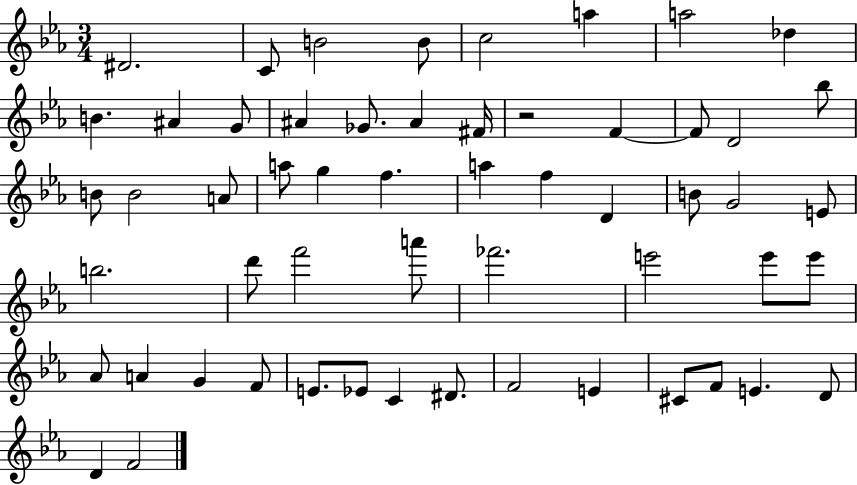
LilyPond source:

{
  \clef treble
  \numericTimeSignature
  \time 3/4
  \key ees \major
  dis'2. | c'8 b'2 b'8 | c''2 a''4 | a''2 des''4 | \break b'4. ais'4 g'8 | ais'4 ges'8. ais'4 fis'16 | r2 f'4~ | f'8 d'2 bes''8 | \break b'8 b'2 a'8 | a''8 g''4 f''4. | a''4 f''4 d'4 | b'8 g'2 e'8 | \break b''2. | d'''8 f'''2 a'''8 | fes'''2. | e'''2 e'''8 e'''8 | \break aes'8 a'4 g'4 f'8 | e'8. ees'8 c'4 dis'8. | f'2 e'4 | cis'8 f'8 e'4. d'8 | \break d'4 f'2 | \bar "|."
}